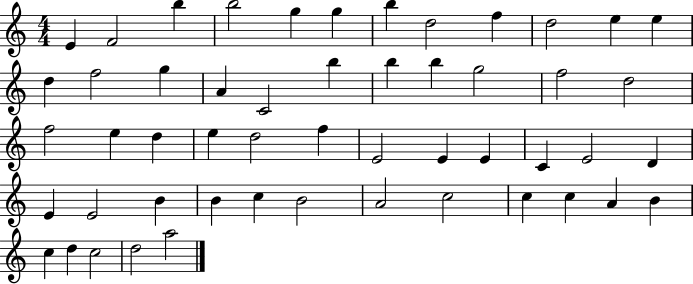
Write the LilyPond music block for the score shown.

{
  \clef treble
  \numericTimeSignature
  \time 4/4
  \key c \major
  e'4 f'2 b''4 | b''2 g''4 g''4 | b''4 d''2 f''4 | d''2 e''4 e''4 | \break d''4 f''2 g''4 | a'4 c'2 b''4 | b''4 b''4 g''2 | f''2 d''2 | \break f''2 e''4 d''4 | e''4 d''2 f''4 | e'2 e'4 e'4 | c'4 e'2 d'4 | \break e'4 e'2 b'4 | b'4 c''4 b'2 | a'2 c''2 | c''4 c''4 a'4 b'4 | \break c''4 d''4 c''2 | d''2 a''2 | \bar "|."
}